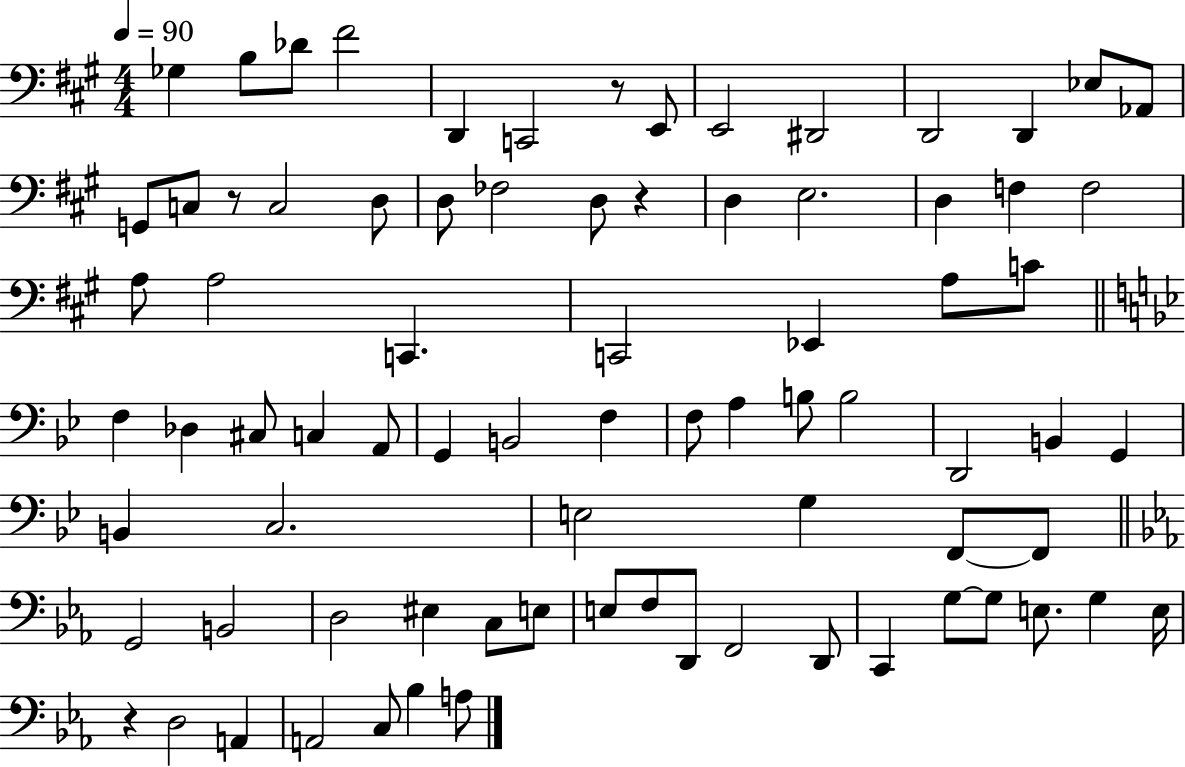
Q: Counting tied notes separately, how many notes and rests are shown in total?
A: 80